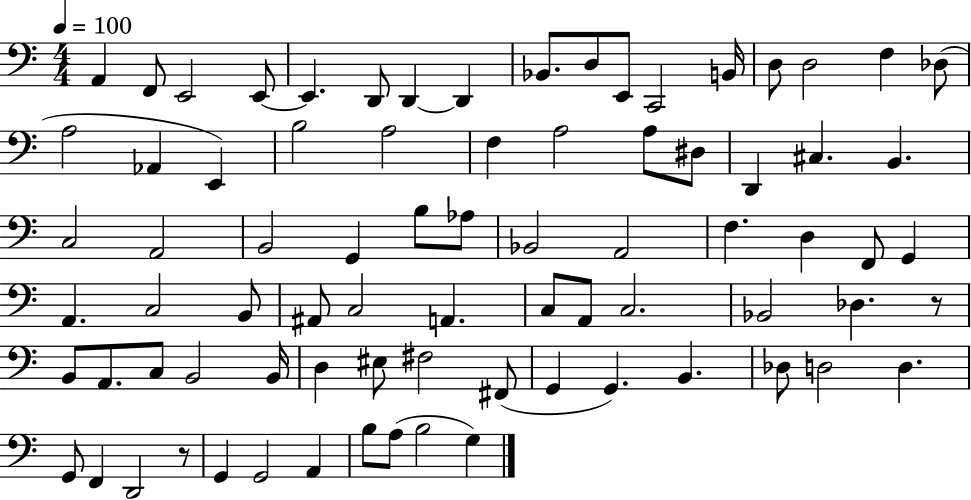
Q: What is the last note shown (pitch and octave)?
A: G3